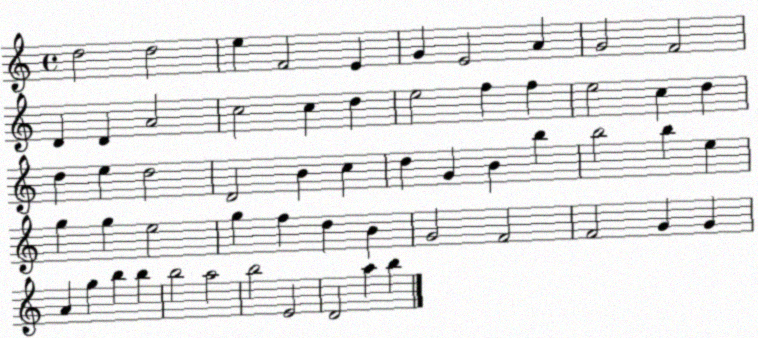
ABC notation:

X:1
T:
M:C
L:1/8
K:C
d4 d4 | e2 F4 E2 | G2 E4 A2 | G4 F4 |
D2 D2 A4 | c4 c2 d2 | e4 f2 f2 | e4 c2 d2 |
d2 e2 d4 | D4 B2 c2 | d2 G2 B2 b2 | b4 b2 e2 |
g2 g2 e4 | g2 f2 d2 B2 | G4 F4 | F4 G2 G2 |
A2 g2 b2 b2 | b4 a4 | b4 E4 | D4 a2 b2 |]